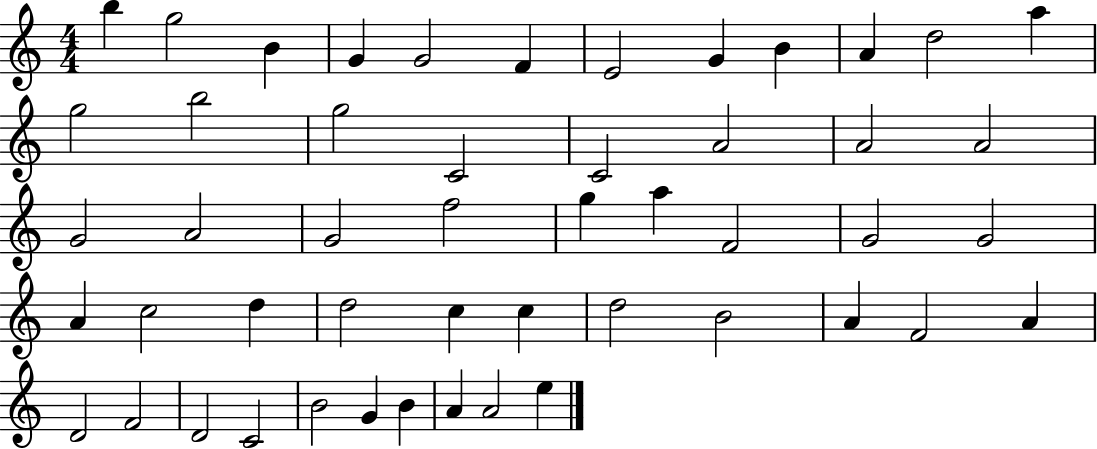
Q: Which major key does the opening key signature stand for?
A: C major